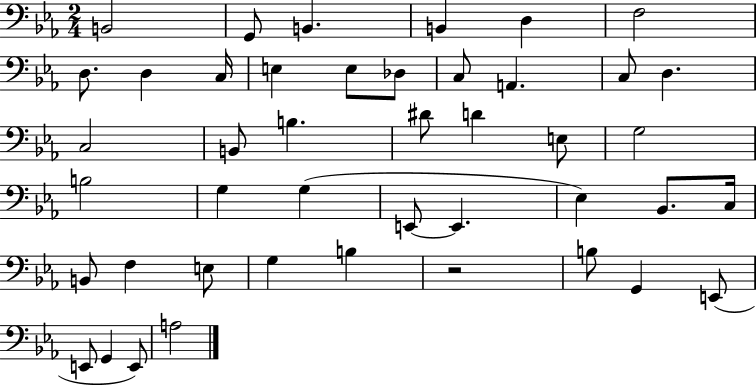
{
  \clef bass
  \numericTimeSignature
  \time 2/4
  \key ees \major
  b,2 | g,8 b,4. | b,4 d4 | f2 | \break d8. d4 c16 | e4 e8 des8 | c8 a,4. | c8 d4. | \break c2 | b,8 b4. | dis'8 d'4 e8 | g2 | \break b2 | g4 g4( | e,8~ e,4. | ees4) bes,8. c16 | \break b,8 f4 e8 | g4 b4 | r2 | b8 g,4 e,8( | \break e,8 g,4 e,8) | a2 | \bar "|."
}